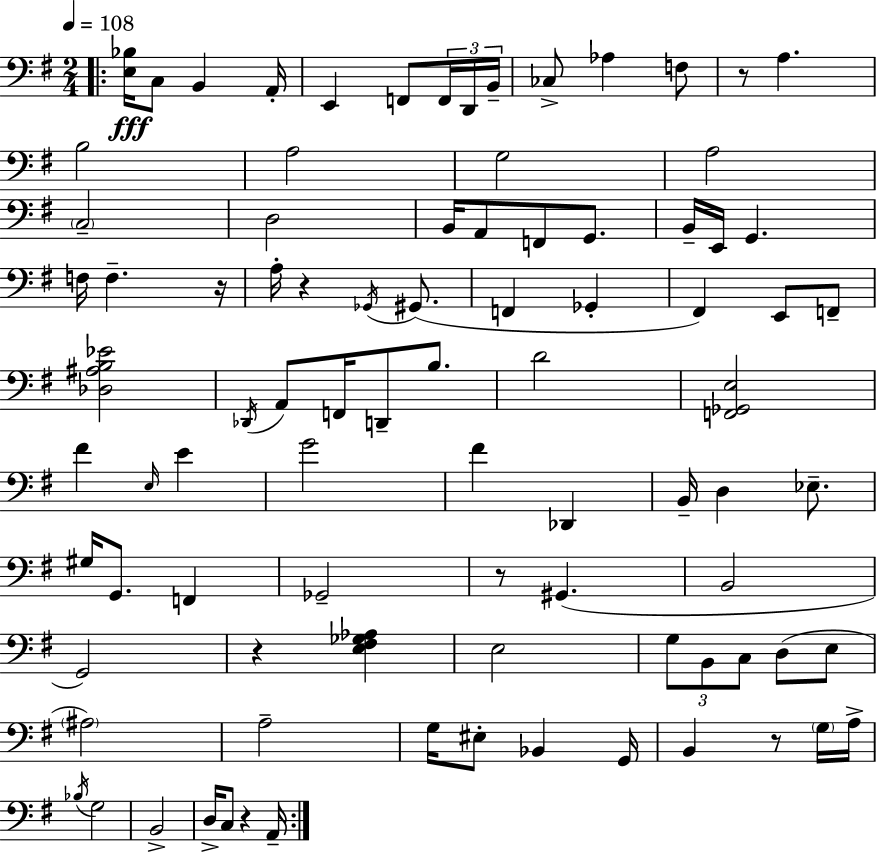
[E3,Bb3]/s C3/e B2/q A2/s E2/q F2/e 3(F2/s D2/s B2/s) Cb3/e Ab3/q F3/e R/e A3/q. B3/h A3/h G3/h A3/h C3/h D3/h B2/s A2/e F2/e G2/e. B2/s E2/s G2/q. F3/s F3/q. R/s A3/s R/q {Gb2/s} G#2/e. F2/q Gb2/q F#2/q E2/e F2/e [Db3,A#3,B3,Eb4]/h {Db2/s} A2/e F2/s D2/e B3/e. D4/h [F2,Gb2,E3]/h F#4/q {E3/s} E4/q G4/h F#4/q Db2/q B2/s D3/q Eb3/e. G#3/s G2/e. F2/q Gb2/h R/e G#2/q. B2/h G2/h R/q [E3,F#3,Gb3,Ab3]/q E3/h 3(G3/e B2/e C3/e) D3/e E3/e A#3/h A3/h G3/s E#3/e Bb2/q G2/s B2/q R/e G3/s A3/s {Bb3/s} G3/h B2/h D3/s C3/e R/q A2/s